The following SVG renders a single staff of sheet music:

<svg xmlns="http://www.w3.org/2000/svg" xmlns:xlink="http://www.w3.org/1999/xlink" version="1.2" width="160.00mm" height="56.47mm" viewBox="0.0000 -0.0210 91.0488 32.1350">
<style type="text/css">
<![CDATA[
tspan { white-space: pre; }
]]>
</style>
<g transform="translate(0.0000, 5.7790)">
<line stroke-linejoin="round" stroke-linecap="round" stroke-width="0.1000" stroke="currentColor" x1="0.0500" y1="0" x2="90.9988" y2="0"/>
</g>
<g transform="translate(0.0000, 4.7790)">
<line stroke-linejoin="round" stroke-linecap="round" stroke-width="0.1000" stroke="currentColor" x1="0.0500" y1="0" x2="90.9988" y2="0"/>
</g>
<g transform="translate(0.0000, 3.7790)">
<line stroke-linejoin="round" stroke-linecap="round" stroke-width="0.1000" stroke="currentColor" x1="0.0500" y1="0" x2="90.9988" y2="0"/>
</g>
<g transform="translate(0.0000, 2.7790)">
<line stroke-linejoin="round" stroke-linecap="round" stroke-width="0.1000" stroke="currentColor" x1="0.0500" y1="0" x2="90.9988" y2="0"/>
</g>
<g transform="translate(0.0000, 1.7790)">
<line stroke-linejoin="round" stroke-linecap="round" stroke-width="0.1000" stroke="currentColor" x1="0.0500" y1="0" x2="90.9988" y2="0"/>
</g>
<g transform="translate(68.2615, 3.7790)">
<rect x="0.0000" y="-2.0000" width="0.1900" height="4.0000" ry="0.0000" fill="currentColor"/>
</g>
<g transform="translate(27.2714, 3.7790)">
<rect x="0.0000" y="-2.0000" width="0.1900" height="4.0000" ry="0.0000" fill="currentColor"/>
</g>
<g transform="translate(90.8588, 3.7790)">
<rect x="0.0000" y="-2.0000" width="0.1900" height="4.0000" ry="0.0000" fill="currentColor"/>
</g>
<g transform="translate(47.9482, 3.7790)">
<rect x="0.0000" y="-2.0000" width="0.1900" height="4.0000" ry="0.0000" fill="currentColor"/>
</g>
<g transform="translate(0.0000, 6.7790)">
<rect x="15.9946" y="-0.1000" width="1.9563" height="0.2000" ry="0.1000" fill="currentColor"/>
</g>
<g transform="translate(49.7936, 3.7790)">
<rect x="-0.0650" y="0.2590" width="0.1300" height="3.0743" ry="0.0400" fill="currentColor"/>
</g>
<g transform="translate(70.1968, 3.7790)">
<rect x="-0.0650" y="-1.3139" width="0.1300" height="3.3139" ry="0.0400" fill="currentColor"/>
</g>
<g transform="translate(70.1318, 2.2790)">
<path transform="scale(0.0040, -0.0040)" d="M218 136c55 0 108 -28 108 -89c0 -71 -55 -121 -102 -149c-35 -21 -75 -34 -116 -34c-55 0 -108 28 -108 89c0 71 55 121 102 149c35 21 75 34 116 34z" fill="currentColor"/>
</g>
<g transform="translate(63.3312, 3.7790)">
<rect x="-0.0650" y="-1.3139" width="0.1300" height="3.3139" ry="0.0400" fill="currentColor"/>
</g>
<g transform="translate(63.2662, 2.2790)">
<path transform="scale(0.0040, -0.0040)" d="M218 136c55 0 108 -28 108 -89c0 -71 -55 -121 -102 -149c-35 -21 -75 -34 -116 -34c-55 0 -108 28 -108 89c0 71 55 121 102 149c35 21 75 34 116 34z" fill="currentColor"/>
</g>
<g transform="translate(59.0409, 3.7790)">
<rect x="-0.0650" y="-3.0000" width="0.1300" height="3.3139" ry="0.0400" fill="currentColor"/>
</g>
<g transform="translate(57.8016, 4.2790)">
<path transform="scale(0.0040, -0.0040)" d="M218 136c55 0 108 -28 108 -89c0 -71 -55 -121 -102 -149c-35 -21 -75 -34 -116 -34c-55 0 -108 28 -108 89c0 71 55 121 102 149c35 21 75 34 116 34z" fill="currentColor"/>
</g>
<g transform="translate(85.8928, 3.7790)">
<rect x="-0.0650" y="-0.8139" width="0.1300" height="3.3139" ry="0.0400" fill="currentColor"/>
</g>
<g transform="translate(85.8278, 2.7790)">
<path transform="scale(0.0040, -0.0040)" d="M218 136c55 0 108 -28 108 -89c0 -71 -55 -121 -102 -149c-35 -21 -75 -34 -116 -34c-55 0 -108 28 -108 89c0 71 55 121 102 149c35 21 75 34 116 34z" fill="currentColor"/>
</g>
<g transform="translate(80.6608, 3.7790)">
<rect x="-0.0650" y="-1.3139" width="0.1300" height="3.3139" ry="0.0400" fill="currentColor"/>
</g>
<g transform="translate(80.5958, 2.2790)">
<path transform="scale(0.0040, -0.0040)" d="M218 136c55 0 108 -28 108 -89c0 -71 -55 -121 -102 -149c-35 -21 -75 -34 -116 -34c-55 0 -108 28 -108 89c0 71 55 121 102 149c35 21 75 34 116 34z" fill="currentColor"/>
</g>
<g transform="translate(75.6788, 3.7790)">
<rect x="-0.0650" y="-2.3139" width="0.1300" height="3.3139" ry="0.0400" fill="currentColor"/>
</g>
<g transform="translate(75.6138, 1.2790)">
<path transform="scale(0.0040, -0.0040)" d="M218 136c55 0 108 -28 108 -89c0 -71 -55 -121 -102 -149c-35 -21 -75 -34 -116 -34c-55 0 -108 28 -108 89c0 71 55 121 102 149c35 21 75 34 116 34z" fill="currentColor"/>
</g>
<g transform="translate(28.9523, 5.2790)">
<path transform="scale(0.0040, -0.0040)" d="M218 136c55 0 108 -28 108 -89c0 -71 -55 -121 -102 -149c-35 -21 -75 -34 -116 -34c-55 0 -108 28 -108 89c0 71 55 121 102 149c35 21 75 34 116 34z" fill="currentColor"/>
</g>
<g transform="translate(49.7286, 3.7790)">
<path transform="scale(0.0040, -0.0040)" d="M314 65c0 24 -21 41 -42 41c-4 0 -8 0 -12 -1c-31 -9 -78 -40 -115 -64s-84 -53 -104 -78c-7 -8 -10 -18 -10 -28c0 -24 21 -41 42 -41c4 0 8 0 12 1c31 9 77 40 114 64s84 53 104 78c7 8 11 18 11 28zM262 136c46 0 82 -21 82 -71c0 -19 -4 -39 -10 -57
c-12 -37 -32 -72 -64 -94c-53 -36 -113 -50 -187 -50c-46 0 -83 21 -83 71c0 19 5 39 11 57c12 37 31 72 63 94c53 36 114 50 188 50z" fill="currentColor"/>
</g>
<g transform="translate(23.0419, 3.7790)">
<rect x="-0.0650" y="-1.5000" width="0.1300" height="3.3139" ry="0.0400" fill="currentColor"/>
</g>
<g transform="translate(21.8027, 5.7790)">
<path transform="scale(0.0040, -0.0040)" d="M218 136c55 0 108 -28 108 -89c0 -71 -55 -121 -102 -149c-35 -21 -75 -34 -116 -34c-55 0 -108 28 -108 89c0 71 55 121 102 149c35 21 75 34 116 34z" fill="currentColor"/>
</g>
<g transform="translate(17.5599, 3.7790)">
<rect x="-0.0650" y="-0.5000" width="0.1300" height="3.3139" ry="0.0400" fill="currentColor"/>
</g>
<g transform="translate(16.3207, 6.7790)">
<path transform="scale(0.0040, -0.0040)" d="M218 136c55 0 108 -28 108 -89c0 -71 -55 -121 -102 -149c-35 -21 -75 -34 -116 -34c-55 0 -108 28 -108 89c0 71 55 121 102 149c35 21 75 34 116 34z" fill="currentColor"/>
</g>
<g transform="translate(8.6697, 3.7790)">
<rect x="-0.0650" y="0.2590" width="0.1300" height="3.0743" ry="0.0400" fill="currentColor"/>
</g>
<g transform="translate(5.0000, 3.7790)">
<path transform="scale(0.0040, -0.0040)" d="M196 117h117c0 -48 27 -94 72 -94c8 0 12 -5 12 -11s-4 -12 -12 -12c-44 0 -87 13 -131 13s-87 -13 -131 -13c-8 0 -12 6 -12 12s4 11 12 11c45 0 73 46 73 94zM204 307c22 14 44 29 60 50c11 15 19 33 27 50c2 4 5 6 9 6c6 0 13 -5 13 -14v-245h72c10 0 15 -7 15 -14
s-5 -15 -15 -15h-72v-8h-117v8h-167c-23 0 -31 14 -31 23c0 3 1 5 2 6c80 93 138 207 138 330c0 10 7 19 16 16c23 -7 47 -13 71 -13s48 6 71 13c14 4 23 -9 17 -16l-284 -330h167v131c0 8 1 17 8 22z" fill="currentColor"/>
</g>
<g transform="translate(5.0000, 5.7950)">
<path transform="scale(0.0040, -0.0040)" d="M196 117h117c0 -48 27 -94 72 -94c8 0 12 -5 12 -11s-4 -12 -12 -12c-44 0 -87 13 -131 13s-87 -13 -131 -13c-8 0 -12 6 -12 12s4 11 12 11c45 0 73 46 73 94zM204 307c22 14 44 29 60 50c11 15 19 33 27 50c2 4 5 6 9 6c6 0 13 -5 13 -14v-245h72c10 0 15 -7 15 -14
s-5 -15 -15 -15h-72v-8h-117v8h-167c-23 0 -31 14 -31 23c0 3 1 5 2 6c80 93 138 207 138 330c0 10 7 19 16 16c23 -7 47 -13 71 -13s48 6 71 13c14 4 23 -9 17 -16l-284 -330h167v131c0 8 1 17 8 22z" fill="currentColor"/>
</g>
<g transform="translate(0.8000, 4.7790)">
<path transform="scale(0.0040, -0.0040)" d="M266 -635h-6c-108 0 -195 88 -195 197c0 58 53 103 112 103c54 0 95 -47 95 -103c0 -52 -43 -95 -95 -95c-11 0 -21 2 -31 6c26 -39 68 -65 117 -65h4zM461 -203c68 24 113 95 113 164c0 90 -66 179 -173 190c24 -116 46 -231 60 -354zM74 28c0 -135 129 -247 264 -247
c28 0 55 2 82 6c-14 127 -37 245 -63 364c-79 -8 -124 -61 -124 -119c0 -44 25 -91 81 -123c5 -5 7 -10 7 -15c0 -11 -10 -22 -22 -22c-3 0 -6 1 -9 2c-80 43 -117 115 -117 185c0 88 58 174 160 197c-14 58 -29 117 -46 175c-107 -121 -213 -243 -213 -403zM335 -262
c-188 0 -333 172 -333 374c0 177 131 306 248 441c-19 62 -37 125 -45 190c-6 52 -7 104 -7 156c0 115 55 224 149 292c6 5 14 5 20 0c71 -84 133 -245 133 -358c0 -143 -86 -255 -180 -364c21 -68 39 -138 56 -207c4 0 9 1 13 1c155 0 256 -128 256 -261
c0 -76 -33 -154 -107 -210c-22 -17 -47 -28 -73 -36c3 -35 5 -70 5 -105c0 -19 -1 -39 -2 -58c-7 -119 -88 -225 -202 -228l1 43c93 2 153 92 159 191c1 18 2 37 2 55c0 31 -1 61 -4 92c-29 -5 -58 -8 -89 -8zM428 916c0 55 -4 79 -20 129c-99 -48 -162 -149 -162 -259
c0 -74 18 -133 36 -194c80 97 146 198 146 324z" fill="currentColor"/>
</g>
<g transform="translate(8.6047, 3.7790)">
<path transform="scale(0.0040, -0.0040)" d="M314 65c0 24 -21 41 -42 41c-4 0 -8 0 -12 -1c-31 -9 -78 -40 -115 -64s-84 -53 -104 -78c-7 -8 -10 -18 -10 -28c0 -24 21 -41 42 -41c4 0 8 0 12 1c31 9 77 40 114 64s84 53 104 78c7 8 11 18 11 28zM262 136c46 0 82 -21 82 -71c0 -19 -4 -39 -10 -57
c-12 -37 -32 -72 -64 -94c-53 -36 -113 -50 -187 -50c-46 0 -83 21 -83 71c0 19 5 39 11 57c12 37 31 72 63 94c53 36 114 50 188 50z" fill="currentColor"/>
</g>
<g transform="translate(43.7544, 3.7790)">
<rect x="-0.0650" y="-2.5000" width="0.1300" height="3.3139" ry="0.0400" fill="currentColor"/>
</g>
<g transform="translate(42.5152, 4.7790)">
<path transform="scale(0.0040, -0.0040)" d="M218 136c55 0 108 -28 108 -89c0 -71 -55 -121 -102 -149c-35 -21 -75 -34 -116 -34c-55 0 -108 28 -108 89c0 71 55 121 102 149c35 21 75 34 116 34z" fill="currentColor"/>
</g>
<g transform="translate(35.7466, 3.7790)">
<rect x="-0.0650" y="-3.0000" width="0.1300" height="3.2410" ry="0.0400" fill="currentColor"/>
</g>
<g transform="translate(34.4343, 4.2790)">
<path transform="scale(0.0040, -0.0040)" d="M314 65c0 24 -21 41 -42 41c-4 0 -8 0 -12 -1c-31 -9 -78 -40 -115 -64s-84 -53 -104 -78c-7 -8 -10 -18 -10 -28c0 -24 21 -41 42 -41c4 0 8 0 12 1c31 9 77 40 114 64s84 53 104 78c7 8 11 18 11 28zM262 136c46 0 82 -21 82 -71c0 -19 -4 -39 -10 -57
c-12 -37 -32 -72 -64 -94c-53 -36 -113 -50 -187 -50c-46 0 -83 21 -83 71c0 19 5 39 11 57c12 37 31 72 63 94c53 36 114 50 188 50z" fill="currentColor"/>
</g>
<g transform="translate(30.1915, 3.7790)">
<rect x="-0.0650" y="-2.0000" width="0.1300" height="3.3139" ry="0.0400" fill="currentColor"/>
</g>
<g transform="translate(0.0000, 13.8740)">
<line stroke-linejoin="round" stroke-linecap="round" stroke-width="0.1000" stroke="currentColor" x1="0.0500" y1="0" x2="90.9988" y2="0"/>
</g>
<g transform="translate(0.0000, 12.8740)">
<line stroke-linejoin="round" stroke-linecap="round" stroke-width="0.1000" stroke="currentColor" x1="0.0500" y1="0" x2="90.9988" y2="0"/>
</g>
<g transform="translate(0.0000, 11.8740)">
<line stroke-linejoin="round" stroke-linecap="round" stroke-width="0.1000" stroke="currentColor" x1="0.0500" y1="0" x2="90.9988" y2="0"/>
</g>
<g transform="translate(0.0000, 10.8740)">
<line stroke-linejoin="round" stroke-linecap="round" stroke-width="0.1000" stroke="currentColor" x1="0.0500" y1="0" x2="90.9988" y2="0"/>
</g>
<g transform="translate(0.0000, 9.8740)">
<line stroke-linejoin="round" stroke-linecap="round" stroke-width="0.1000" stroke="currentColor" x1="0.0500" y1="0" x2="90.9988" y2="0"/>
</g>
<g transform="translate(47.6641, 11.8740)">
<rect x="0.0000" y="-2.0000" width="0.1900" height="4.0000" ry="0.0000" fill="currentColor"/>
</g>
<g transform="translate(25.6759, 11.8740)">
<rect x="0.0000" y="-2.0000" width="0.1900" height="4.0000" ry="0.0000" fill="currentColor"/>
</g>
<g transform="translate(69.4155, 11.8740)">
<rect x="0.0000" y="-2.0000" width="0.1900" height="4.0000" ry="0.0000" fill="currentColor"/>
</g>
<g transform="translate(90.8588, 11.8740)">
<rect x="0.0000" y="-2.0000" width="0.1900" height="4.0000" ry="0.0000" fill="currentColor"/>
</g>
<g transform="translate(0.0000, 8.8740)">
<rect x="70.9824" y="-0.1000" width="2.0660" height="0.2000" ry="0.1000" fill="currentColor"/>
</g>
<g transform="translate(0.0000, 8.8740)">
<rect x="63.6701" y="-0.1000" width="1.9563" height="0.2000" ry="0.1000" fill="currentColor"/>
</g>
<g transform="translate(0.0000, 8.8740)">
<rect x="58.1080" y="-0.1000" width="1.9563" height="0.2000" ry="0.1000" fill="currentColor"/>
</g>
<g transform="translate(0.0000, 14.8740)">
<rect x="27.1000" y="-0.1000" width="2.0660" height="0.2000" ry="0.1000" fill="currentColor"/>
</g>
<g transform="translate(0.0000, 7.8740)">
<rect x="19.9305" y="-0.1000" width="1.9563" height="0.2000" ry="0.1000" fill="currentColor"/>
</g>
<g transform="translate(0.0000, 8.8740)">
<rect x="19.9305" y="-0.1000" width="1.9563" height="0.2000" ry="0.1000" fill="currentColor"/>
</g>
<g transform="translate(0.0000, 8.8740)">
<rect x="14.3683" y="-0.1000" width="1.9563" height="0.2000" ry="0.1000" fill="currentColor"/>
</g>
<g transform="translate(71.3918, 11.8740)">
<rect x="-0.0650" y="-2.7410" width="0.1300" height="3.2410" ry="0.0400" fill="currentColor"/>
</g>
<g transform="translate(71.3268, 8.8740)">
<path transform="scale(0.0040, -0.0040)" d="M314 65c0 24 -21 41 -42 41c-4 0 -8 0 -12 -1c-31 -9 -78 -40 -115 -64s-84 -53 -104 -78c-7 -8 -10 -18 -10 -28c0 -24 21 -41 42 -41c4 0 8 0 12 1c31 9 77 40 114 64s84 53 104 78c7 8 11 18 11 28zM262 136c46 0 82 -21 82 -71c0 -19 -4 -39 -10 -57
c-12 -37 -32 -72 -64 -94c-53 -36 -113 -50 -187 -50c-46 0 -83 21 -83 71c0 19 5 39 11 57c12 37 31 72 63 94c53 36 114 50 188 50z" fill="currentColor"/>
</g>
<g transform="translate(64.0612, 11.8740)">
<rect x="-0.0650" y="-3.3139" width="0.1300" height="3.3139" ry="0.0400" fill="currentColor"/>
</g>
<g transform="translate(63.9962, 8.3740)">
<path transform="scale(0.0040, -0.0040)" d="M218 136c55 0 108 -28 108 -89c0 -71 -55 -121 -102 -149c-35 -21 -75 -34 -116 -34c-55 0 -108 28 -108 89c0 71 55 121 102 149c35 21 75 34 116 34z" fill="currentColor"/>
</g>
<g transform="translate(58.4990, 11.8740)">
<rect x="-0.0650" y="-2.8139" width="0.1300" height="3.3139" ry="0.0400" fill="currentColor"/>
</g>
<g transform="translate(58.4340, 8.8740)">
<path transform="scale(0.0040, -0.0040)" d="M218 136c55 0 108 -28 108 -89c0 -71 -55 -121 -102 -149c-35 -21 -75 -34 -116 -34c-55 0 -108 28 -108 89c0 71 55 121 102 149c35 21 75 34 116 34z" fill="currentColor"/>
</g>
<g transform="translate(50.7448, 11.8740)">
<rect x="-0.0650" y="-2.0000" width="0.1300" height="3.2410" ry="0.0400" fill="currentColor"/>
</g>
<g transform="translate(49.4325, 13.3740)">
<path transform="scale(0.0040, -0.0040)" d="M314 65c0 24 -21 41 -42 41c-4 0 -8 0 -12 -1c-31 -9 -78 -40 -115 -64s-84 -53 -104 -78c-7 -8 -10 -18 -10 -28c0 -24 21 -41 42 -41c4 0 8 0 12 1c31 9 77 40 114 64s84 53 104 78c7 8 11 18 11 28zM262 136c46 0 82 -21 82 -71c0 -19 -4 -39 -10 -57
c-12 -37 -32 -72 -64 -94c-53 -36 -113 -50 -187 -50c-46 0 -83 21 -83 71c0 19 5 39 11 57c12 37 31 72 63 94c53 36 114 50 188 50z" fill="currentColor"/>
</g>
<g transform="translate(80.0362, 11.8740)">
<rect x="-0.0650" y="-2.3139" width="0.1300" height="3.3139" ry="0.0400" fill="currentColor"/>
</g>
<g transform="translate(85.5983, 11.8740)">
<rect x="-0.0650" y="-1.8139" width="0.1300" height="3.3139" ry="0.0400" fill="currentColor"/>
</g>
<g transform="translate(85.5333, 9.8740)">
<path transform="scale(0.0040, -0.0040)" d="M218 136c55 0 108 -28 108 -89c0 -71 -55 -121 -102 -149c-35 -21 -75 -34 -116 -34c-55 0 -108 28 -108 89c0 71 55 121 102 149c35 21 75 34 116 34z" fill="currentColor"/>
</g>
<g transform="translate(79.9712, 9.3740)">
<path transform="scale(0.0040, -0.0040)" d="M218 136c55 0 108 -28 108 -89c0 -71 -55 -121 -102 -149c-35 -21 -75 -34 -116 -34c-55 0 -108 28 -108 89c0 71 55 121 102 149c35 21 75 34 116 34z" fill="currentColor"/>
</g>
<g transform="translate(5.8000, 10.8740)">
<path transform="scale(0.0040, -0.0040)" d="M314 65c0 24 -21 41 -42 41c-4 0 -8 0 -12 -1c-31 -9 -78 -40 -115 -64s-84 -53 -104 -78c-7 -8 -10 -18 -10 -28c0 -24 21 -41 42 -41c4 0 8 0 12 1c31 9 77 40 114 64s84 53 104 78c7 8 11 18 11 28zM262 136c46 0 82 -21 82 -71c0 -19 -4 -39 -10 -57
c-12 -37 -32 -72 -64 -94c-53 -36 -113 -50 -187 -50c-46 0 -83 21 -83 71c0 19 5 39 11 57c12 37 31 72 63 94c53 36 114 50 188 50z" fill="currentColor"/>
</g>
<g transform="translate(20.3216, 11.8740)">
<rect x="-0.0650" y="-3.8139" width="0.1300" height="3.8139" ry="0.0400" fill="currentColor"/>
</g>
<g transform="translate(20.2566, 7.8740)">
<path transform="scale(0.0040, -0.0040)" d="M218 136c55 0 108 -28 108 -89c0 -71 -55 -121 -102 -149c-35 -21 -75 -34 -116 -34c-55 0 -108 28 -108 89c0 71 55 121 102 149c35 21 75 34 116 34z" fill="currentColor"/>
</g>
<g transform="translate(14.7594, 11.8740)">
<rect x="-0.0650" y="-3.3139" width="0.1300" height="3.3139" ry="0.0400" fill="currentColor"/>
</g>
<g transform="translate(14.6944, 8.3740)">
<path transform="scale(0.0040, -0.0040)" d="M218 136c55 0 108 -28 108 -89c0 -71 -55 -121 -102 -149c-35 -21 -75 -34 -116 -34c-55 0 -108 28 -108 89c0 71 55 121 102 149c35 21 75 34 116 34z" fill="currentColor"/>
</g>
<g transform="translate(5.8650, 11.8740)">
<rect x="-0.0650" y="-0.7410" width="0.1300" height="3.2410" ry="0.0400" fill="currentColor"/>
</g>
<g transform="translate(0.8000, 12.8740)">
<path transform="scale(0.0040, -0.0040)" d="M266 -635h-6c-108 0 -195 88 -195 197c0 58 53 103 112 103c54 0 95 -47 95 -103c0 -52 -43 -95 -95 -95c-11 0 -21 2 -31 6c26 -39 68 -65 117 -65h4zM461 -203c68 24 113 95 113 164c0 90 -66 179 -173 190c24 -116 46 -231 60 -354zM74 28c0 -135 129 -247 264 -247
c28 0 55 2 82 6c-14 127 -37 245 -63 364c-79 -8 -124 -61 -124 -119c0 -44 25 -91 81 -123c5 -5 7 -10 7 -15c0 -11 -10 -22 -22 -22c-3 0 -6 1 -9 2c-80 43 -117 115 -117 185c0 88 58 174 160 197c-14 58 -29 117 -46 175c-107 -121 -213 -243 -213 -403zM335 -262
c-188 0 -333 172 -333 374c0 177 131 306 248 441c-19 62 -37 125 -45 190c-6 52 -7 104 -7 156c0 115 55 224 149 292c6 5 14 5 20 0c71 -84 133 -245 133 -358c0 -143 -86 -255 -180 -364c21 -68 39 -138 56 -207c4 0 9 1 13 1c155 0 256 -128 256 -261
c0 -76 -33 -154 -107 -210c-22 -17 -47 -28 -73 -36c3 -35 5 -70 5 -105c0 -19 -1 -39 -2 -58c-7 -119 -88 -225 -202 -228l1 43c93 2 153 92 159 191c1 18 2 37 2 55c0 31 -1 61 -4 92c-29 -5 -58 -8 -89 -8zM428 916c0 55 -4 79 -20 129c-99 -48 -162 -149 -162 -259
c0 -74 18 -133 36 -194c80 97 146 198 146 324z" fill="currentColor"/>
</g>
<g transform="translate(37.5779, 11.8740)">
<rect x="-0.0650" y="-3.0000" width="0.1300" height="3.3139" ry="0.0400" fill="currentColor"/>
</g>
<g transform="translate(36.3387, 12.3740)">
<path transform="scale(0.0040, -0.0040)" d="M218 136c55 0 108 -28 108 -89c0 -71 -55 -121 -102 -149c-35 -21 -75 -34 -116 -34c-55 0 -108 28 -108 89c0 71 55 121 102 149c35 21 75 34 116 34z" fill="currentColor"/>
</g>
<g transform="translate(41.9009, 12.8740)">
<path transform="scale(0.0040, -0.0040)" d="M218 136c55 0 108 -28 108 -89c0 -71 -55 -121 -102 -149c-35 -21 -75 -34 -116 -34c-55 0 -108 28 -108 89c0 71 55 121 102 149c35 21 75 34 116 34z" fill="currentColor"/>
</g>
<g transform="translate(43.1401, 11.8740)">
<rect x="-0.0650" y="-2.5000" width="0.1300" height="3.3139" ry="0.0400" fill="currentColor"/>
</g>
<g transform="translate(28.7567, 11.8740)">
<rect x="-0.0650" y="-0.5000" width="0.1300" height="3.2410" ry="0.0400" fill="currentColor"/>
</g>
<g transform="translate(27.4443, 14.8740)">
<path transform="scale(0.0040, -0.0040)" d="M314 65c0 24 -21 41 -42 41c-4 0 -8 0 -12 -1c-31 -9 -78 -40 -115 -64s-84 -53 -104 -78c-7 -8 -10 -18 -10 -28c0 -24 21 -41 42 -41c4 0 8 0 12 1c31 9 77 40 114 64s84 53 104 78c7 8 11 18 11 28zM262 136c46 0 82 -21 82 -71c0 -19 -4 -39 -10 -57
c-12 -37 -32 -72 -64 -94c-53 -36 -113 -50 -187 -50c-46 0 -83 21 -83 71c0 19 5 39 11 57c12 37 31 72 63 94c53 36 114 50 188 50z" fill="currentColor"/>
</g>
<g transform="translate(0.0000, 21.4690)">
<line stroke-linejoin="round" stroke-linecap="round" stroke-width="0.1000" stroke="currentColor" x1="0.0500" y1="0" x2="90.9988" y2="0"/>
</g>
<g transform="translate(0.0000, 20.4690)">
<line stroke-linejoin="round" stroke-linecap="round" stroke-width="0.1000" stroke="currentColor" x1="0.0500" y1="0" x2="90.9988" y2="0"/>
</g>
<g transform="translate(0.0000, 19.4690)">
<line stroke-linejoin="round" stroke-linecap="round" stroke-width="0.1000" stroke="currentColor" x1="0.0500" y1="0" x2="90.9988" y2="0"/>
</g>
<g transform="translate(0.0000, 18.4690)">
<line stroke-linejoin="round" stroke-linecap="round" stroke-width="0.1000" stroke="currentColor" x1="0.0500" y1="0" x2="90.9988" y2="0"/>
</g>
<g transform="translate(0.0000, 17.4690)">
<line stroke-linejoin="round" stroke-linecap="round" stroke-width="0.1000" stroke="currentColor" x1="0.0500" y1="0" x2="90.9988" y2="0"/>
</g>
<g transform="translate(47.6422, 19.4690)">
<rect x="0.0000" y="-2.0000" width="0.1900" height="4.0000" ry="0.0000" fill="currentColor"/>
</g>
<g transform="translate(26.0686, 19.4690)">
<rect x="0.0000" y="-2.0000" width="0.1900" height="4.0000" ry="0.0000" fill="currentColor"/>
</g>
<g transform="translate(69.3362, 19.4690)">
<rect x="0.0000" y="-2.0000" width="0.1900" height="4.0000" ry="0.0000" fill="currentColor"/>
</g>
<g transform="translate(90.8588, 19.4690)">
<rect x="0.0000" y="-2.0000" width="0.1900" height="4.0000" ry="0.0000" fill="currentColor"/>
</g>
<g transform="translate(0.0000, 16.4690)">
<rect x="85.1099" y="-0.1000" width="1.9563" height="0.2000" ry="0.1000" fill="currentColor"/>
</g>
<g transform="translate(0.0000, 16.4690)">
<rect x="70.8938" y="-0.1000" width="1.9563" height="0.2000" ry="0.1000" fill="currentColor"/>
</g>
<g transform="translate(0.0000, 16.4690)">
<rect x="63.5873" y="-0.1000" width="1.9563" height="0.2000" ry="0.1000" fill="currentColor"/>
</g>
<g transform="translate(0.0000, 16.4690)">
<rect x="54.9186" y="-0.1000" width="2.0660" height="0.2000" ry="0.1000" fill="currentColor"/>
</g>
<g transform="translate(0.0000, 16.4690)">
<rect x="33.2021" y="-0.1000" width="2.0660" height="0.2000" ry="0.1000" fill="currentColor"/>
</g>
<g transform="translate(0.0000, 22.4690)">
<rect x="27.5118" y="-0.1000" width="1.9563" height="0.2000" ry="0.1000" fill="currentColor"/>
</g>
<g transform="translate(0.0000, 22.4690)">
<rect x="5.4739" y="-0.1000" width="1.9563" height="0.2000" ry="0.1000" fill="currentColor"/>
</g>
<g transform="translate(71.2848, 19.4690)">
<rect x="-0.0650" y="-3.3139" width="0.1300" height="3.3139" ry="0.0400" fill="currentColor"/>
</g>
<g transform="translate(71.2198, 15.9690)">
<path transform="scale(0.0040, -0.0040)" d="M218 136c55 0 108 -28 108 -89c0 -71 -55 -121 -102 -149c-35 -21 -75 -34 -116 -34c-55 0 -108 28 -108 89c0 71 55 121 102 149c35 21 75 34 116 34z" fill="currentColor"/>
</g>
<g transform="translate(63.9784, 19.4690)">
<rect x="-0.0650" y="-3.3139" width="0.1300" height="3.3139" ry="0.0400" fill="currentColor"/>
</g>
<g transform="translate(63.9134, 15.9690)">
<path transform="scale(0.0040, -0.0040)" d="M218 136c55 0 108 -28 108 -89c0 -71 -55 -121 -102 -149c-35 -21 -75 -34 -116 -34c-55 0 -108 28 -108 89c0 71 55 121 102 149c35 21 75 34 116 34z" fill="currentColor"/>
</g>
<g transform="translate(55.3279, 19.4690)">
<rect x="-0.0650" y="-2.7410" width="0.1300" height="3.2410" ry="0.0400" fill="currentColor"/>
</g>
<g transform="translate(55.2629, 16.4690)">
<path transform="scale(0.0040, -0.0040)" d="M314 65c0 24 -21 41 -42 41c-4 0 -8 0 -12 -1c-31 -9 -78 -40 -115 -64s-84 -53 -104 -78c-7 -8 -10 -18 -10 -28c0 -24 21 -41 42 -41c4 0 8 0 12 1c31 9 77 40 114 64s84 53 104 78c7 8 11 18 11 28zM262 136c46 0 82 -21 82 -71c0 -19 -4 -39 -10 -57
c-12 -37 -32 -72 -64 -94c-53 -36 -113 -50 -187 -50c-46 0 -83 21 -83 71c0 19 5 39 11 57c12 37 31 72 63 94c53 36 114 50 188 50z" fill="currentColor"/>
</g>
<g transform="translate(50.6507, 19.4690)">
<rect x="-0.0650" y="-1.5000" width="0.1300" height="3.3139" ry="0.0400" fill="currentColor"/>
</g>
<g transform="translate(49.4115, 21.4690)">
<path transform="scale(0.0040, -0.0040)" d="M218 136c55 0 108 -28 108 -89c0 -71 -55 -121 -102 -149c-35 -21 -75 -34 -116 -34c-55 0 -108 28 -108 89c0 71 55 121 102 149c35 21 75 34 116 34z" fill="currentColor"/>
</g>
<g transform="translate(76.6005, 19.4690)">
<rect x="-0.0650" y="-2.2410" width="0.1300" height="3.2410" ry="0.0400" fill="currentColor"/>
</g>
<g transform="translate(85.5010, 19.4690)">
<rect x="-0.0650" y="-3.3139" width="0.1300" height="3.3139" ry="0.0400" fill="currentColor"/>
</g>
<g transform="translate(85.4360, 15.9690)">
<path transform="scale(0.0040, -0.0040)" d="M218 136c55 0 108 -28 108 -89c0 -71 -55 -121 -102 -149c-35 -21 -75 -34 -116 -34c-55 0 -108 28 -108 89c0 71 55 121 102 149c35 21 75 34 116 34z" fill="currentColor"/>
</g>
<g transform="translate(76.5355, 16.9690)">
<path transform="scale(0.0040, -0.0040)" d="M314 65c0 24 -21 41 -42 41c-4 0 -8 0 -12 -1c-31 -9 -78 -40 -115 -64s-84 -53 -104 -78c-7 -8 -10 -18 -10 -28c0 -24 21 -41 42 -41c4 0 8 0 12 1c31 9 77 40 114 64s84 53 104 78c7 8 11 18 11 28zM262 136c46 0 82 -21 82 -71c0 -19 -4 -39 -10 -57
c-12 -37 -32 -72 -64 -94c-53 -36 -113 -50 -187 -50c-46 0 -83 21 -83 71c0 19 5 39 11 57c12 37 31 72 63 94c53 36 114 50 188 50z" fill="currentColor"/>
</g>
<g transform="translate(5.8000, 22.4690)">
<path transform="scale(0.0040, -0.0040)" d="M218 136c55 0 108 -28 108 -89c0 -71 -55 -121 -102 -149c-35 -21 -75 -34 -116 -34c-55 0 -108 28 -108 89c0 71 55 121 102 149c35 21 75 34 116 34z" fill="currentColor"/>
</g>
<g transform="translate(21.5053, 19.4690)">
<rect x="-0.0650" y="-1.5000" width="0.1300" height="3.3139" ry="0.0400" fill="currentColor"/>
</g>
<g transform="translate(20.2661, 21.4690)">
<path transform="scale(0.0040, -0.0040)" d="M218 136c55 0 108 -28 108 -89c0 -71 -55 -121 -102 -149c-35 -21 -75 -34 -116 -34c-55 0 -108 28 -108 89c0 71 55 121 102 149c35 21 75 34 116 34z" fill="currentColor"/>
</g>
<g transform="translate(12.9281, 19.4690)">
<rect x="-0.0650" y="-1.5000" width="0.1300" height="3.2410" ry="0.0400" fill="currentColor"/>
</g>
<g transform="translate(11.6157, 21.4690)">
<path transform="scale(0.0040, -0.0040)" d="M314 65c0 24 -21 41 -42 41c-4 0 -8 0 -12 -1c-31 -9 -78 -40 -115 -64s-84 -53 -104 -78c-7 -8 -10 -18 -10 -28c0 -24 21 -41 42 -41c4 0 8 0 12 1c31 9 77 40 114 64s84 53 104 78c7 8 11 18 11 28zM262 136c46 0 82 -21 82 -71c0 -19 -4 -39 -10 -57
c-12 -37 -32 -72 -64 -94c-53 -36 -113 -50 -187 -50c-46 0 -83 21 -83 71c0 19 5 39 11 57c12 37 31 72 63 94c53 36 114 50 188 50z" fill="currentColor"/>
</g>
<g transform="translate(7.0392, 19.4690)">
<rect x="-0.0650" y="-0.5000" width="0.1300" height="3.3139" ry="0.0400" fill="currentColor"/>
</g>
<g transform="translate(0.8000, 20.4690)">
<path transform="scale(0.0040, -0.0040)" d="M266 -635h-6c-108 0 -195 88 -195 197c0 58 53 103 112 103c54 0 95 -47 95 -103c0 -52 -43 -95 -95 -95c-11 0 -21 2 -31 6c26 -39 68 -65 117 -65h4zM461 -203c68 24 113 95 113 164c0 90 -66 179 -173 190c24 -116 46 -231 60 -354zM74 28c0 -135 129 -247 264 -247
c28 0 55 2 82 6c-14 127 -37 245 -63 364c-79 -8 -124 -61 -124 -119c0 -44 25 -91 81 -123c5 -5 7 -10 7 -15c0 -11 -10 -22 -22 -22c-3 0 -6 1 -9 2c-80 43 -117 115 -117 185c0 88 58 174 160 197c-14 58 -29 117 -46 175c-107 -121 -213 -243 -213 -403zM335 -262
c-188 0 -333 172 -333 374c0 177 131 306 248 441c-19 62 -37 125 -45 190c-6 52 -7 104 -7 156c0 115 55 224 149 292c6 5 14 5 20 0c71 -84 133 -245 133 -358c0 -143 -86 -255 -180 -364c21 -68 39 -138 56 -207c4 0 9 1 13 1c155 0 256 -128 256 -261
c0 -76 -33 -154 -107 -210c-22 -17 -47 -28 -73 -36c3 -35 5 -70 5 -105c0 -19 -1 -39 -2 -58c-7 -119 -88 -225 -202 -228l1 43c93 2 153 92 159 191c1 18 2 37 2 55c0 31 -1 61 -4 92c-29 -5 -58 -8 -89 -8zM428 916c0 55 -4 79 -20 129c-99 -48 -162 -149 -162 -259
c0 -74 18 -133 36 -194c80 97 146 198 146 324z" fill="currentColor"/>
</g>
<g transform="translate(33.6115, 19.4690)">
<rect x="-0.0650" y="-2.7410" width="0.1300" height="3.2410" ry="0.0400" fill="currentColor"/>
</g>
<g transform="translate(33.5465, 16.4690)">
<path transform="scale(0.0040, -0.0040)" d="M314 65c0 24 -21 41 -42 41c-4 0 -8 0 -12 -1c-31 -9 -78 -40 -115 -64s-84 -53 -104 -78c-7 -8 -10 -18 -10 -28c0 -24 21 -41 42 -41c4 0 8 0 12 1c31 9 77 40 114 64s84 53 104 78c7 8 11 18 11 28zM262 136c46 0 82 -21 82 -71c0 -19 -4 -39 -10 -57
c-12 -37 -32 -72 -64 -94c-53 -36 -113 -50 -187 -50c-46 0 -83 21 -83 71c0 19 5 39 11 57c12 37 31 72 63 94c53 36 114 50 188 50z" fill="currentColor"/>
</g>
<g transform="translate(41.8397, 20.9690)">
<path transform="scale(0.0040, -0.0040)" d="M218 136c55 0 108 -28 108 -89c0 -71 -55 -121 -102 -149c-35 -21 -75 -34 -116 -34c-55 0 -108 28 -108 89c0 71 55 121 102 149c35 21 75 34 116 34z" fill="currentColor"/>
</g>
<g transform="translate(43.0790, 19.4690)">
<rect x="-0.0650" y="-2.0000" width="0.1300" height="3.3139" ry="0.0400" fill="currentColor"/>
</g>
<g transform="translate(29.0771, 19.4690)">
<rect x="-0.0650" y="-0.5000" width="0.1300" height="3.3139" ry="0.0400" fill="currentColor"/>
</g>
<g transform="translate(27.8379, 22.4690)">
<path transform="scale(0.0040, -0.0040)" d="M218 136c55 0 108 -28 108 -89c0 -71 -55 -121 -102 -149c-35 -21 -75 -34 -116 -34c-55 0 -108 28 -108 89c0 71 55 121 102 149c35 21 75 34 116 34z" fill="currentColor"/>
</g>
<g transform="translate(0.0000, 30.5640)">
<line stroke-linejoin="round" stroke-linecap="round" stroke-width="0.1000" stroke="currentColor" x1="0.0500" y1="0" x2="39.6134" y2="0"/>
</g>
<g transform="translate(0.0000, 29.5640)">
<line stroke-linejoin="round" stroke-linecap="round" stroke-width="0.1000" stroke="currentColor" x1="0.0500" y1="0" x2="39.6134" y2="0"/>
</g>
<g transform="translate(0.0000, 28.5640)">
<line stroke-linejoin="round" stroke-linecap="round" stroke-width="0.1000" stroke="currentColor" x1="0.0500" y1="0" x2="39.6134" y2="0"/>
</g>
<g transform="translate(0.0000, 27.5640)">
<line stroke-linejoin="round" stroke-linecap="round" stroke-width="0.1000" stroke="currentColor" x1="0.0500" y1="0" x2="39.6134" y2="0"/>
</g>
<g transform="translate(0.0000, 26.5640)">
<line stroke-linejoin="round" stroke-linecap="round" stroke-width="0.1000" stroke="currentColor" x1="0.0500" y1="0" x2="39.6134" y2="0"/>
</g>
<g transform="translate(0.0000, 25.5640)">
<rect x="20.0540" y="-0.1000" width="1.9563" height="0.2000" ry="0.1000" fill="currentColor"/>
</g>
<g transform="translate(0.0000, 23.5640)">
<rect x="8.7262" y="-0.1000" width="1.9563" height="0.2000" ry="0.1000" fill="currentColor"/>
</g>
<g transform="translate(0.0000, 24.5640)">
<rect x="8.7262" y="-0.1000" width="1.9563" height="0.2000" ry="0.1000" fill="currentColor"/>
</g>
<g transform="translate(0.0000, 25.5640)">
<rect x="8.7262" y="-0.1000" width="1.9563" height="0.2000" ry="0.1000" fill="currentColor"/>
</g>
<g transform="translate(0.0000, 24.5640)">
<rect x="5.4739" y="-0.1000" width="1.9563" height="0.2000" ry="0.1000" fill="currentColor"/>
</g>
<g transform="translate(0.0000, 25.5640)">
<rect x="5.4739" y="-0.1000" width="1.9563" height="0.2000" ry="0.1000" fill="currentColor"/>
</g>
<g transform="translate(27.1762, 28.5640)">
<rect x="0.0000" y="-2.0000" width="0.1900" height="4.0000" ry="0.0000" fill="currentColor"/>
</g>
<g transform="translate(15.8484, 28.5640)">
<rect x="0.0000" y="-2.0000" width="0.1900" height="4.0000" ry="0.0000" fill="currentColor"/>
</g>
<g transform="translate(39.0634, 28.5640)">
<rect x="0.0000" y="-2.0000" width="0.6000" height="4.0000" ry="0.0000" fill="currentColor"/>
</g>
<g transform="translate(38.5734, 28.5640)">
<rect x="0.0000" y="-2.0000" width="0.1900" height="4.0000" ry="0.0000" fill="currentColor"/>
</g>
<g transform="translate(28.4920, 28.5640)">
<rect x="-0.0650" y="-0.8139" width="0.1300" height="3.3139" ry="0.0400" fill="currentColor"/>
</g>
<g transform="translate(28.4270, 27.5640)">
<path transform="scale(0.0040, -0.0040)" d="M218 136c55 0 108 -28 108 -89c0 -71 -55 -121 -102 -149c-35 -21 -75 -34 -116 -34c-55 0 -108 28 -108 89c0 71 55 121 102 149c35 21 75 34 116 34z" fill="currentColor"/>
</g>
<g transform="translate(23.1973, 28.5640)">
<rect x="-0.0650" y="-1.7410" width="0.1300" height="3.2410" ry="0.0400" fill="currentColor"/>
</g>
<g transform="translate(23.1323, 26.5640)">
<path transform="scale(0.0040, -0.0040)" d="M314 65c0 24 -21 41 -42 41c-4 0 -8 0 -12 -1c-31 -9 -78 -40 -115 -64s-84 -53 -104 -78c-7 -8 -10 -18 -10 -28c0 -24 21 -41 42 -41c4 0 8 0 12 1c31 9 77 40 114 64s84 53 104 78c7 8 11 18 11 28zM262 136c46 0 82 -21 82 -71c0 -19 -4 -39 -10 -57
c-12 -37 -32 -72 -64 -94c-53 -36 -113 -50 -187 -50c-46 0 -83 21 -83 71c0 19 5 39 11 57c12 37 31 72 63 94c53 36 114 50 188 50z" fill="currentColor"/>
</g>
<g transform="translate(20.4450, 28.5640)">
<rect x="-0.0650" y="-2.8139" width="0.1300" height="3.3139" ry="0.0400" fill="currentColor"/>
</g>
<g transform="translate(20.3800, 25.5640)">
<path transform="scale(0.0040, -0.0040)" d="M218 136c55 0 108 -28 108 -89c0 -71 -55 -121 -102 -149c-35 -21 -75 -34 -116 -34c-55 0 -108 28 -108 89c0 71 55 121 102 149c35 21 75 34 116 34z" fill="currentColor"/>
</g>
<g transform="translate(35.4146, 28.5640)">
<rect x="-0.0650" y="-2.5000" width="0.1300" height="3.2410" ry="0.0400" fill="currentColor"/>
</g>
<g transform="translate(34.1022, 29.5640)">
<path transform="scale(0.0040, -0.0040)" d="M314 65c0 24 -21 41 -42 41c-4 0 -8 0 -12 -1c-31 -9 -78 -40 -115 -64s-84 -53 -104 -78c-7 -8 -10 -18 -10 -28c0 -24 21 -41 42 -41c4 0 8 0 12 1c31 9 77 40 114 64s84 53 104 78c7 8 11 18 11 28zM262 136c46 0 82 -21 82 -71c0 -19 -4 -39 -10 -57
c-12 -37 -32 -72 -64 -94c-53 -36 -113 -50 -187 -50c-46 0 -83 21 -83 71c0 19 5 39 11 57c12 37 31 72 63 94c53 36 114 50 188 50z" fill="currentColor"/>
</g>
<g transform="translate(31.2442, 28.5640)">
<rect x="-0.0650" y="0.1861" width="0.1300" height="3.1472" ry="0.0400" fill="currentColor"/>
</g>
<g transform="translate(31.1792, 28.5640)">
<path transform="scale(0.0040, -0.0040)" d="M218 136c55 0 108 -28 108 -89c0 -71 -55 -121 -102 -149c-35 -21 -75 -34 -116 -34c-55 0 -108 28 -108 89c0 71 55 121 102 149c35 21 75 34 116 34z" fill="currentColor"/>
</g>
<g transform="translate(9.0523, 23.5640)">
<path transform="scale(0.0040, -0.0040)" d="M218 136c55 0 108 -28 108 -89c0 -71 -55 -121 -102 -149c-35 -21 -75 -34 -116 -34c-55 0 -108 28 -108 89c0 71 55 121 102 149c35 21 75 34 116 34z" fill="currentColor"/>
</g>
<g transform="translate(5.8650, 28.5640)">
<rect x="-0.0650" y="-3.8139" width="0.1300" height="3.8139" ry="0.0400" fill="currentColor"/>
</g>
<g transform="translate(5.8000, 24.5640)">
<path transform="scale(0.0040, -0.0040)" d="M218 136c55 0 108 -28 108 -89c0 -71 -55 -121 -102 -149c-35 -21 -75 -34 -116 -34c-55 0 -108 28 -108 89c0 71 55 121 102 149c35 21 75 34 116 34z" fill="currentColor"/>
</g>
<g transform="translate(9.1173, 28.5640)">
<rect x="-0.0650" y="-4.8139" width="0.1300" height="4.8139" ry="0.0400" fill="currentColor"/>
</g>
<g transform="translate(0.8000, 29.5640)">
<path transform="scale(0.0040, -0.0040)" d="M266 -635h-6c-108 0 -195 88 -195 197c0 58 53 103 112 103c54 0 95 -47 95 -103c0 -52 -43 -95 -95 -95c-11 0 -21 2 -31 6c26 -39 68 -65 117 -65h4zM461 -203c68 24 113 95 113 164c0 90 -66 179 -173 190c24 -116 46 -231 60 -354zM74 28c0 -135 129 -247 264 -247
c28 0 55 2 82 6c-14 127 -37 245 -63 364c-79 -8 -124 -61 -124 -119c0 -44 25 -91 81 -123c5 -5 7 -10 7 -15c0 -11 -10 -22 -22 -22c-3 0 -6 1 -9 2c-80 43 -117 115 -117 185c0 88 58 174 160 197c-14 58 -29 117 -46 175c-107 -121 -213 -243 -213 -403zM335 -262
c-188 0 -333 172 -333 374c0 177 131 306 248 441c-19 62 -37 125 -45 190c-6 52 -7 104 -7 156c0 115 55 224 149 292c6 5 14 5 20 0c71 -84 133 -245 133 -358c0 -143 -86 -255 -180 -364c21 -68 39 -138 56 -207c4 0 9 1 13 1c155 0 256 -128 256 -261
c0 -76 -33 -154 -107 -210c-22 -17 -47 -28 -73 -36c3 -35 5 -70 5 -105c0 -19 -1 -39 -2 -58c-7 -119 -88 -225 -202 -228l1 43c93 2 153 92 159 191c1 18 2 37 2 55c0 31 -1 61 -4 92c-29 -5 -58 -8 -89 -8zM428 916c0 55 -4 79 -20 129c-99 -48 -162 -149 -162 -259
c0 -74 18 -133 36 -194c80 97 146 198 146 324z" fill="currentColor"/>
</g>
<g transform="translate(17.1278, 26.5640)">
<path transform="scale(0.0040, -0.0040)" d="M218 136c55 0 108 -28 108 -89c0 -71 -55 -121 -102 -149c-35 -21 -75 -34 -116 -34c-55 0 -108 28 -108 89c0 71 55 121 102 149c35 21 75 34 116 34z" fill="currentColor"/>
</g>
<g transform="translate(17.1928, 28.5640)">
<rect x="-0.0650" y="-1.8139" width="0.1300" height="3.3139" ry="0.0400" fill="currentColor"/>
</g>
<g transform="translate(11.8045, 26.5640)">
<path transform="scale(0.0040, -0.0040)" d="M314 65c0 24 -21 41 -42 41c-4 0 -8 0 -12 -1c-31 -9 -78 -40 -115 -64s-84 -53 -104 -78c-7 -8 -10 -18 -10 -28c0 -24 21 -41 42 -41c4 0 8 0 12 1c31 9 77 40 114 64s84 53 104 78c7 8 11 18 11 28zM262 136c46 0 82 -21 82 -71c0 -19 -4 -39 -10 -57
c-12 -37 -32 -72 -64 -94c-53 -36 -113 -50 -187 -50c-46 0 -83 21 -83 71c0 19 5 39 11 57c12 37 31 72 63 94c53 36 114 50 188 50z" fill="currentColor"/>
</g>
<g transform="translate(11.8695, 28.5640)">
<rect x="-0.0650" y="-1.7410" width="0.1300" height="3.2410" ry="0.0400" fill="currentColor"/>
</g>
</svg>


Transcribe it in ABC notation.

X:1
T:
M:4/4
L:1/8
K:C
B4 C2 E2 | F2 A4 G2 | B4 A2 e2 | e2 g2 e2 d2 |
d4 b2 c'2 | C4 A2 G2 | F4 a2 b2 | a4 g2 f2 |
C2 E4 E2 | C2 a4 F2 | E2 a4 b2 | b2 g4 b2 |
c'2 e'2 f4 | f2 a2 f4 | d2 B2 G4 |]